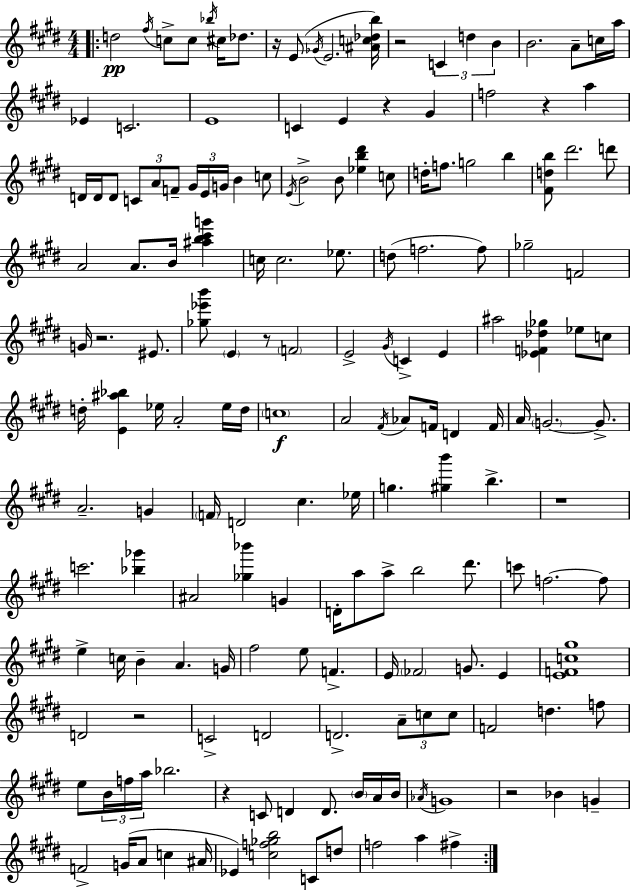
{
  \clef treble
  \numericTimeSignature
  \time 4/4
  \key e \major
  \repeat volta 2 { \bar ".|:" d''2\pp \acciaccatura { fis''16 } c''8-> c''8 \acciaccatura { bes''16 } cis''16 des''8. | r16 e'8( \acciaccatura { ges'16 } e'2. <ais' c'' des'' b''>16) | r2 \tuplet 3/2 { c'4 d''4 b'4 } | b'2. a'8-- c''16 a''16 | \break ees'4 c'2. | e'1 | c'4 e'4 r4 gis'4 | f''2 r4 a''4 | \break d'16 d'16 d'8 \tuplet 3/2 { c'8 a'8 f'8-- } \tuplet 3/2 { gis'16 e'16 g'16 } b'4 c''8 | \acciaccatura { e'16 } b'2-> b'8 <ees'' b'' dis'''>4 c''8 | d''16-. f''8. g''2 b''4 | <fis' d'' b''>8 dis'''2. d'''8 | \break a'2 a'8. b'16 <ais'' b'' cis''' g'''>4 | c''16 c''2. ees''8. | d''8( f''2. f''8) | ges''2-- f'2 | \break g'16 r2. eis'8. | <ges'' ees''' b'''>8 \parenthesize e'4 r8 \parenthesize f'2 | e'2-> \acciaccatura { gis'16 } c'4-> e'4 | ais''2 <ees' f' des'' ges''>4 ees''8 c''8 | \break d''16-. <e' ais'' bes''>4 ees''16 a'2-. ees''16 d''16 | \parenthesize c''1\f | a'2 \acciaccatura { fis'16 } aes'8 f'16 d'4 f'16 | a'16 \parenthesize g'2.~ g'8.-> | \break a'2.-- g'4 | \parenthesize f'16 d'2 cis''4. ees''16 | g''4. <gis'' b'''>4 b''4.-> | r1 | \break c'''2. <bes'' ges'''>4 | ais'2 <ges'' bes'''>4 g'4 | d'16-. a''8 a''8-> b''2 dis'''8. | c'''8 f''2.~ f''8 | \break e''4-> c''16 b'4-- a'4. g'16 | fis''2 e''8 f'4.-> | e'16 \parenthesize fes'2 g'8. e'4 | <e' f' c'' gis''>1 | \break d'2 r2 | c'2-> d'2 | d'2.-> \tuplet 3/2 { a'8-- c''8 c''8 } | f'2 d''4. f''8 | \break e''8 \tuplet 3/2 { b'16 f''16 a''16 } bes''2. | r4 c'8 d'4 d'8. \parenthesize b'16 a'16 b'16 | \acciaccatura { aes'16 } g'1 | r2 bes'4 g'4-- | \break f'2-> g'16( a'8 c''4 ais'16 | ees'4) <c'' f'' ges'' b''>2 c'8 d''8 | f''2 a''4 fis''4-> | }
}